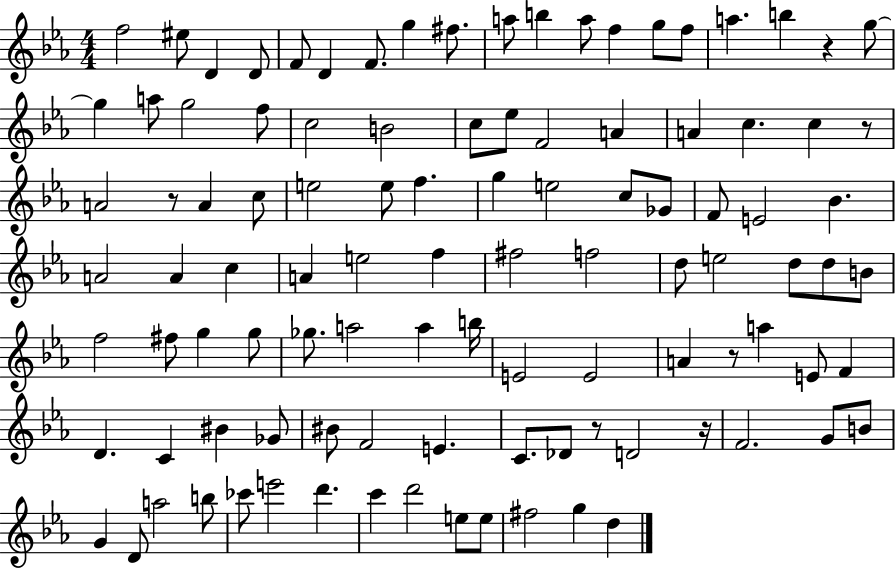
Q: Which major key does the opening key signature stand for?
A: Eb major